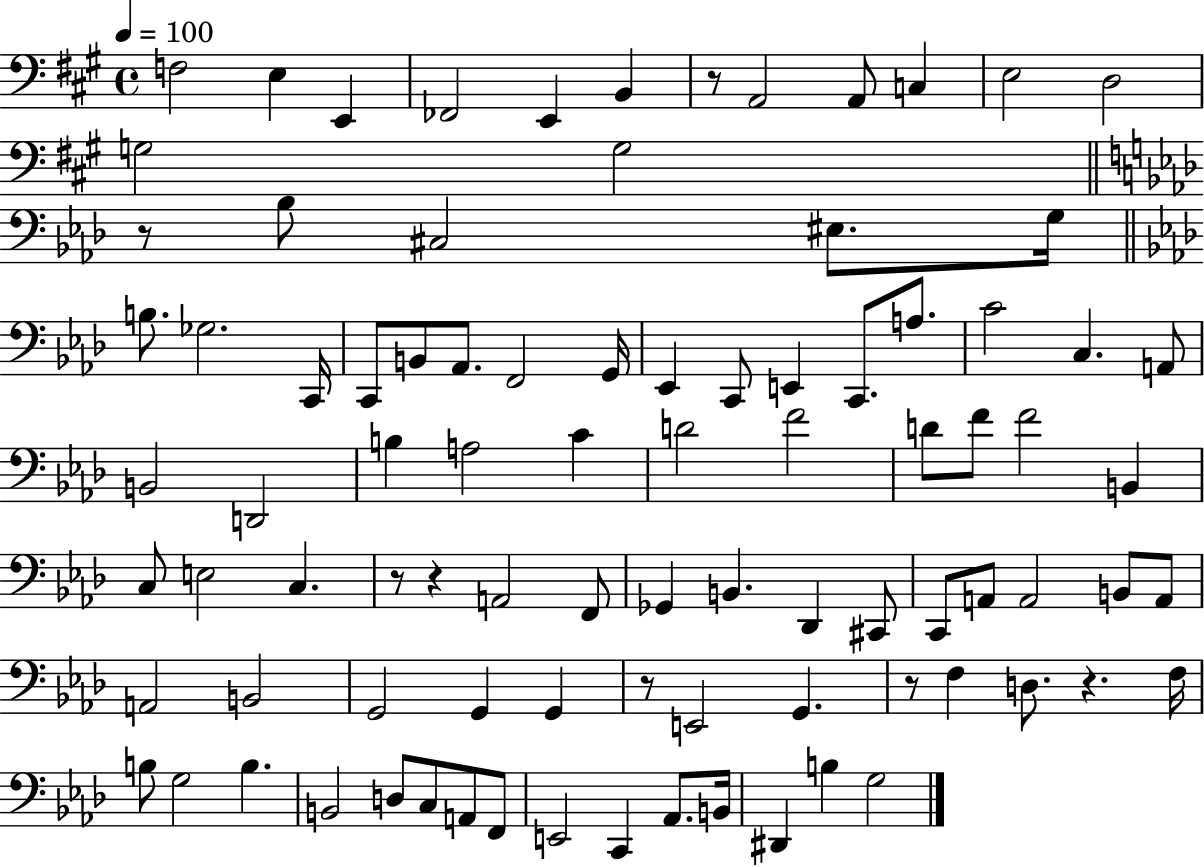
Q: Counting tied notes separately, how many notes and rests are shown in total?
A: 90